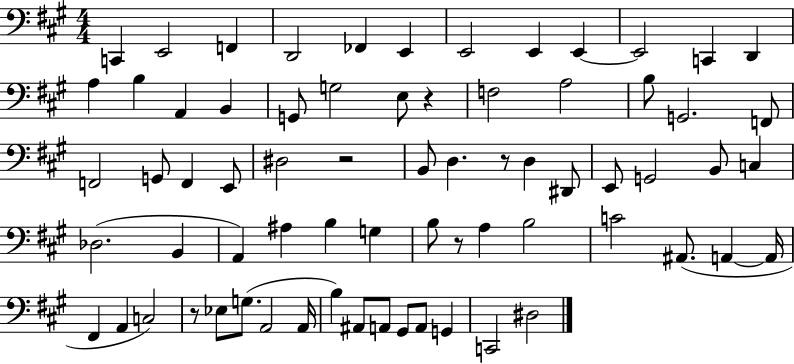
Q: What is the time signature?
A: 4/4